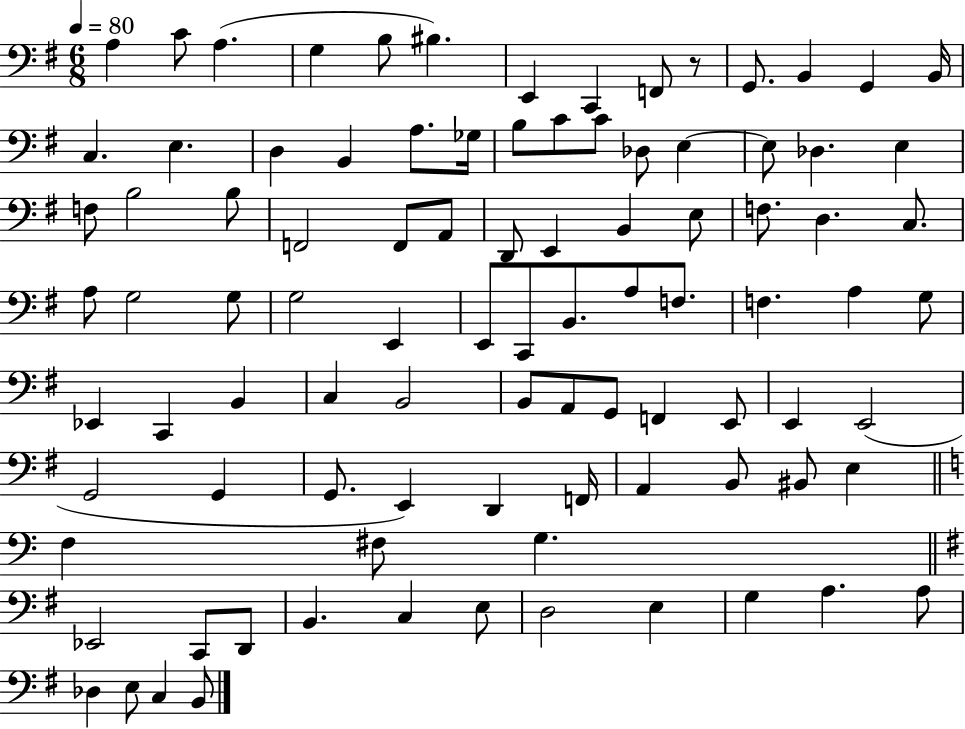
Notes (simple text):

A3/q C4/e A3/q. G3/q B3/e B#3/q. E2/q C2/q F2/e R/e G2/e. B2/q G2/q B2/s C3/q. E3/q. D3/q B2/q A3/e. Gb3/s B3/e C4/e C4/e Db3/e E3/q E3/e Db3/q. E3/q F3/e B3/h B3/e F2/h F2/e A2/e D2/e E2/q B2/q E3/e F3/e. D3/q. C3/e. A3/e G3/h G3/e G3/h E2/q E2/e C2/e B2/e. A3/e F3/e. F3/q. A3/q G3/e Eb2/q C2/q B2/q C3/q B2/h B2/e A2/e G2/e F2/q E2/e E2/q E2/h G2/h G2/q G2/e. E2/q D2/q F2/s A2/q B2/e B#2/e E3/q F3/q F#3/e G3/q. Eb2/h C2/e D2/e B2/q. C3/q E3/e D3/h E3/q G3/q A3/q. A3/e Db3/q E3/e C3/q B2/e